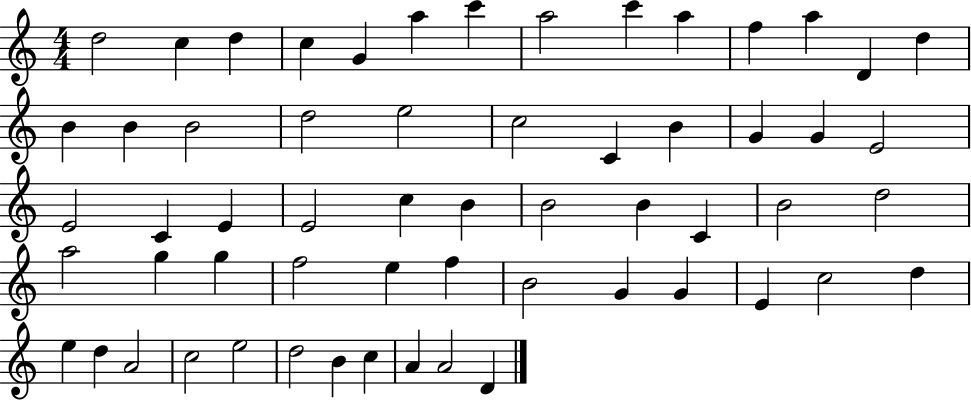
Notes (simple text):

D5/h C5/q D5/q C5/q G4/q A5/q C6/q A5/h C6/q A5/q F5/q A5/q D4/q D5/q B4/q B4/q B4/h D5/h E5/h C5/h C4/q B4/q G4/q G4/q E4/h E4/h C4/q E4/q E4/h C5/q B4/q B4/h B4/q C4/q B4/h D5/h A5/h G5/q G5/q F5/h E5/q F5/q B4/h G4/q G4/q E4/q C5/h D5/q E5/q D5/q A4/h C5/h E5/h D5/h B4/q C5/q A4/q A4/h D4/q